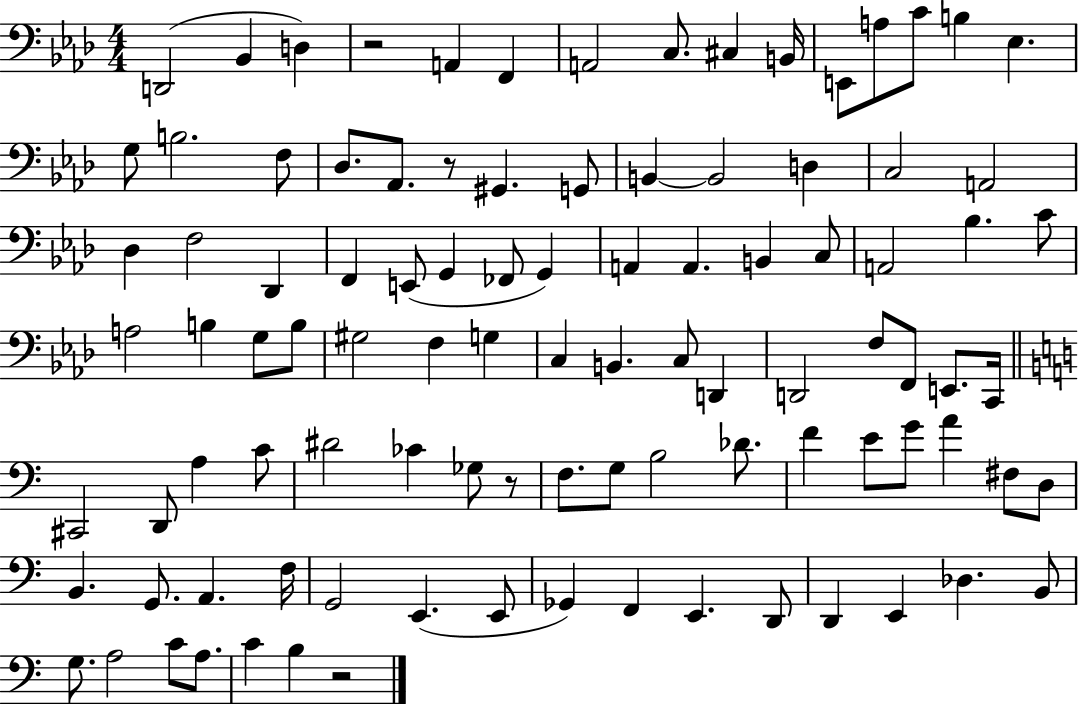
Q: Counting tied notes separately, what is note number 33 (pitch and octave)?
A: Fb2